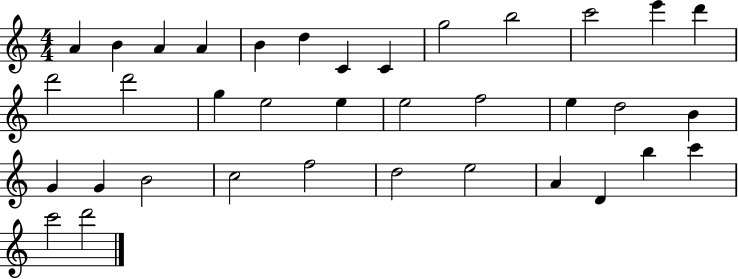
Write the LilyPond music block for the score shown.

{
  \clef treble
  \numericTimeSignature
  \time 4/4
  \key c \major
  a'4 b'4 a'4 a'4 | b'4 d''4 c'4 c'4 | g''2 b''2 | c'''2 e'''4 d'''4 | \break d'''2 d'''2 | g''4 e''2 e''4 | e''2 f''2 | e''4 d''2 b'4 | \break g'4 g'4 b'2 | c''2 f''2 | d''2 e''2 | a'4 d'4 b''4 c'''4 | \break c'''2 d'''2 | \bar "|."
}